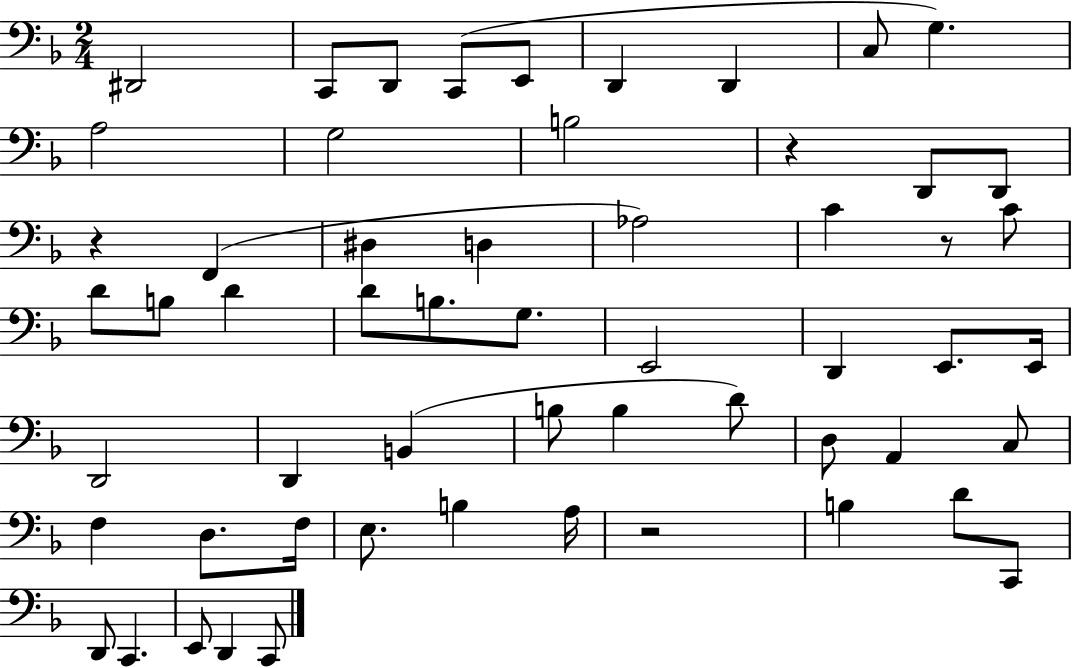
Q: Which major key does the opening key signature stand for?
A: F major